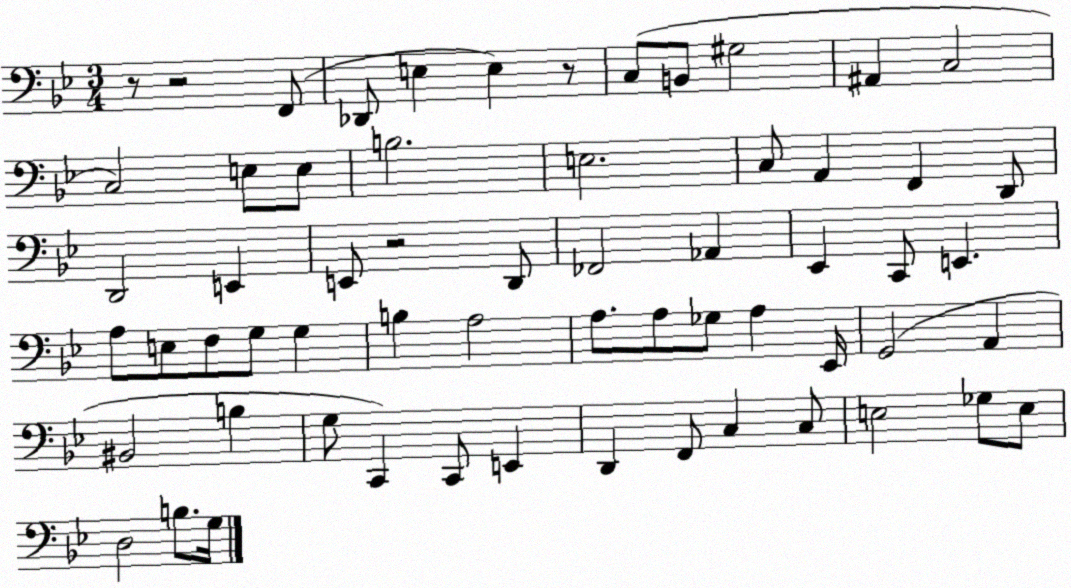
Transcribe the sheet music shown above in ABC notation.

X:1
T:
M:3/4
L:1/8
K:Bb clef=bass
z z4 (F,, | _D,, =E,2 =E,2) z | (C, =B,, ^G,4 | ^A,,2 C,4 |
C,4) =E, =E, | =B,6 | =E,6 | C, A,,2 F,,2 D,, |
D,,4 =E,,2 | =E,, z4 D,, | _F,,4 _A,,2 | E,,2 C,, =E,,3 |
A, =E, F, G, G,2 | =B,2 A,4 | A,3/2 A, _G, A,2 E,,/2 | (G,,4 A,,2 |
^B,,4 =B,2 | G, C,,2) C,, =E,,2 | D,,2 F,, C,2 C, | =E,4 _G, =E, |
D,4 =B,3/2 G,/2 |]